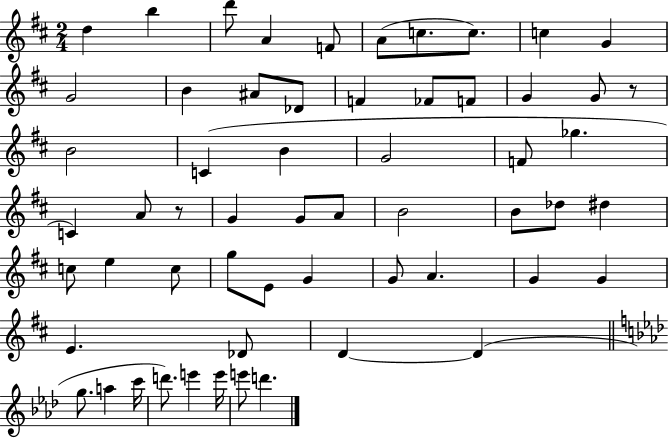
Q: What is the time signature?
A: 2/4